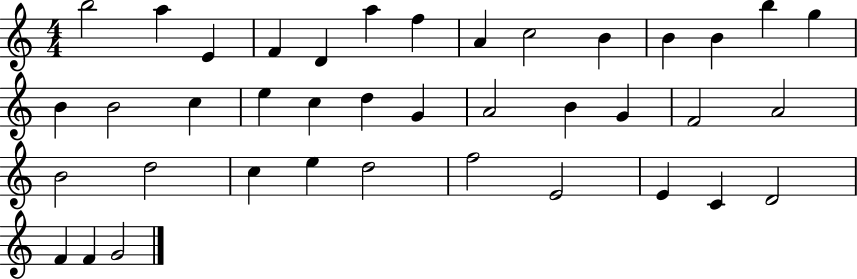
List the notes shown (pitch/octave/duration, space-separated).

B5/h A5/q E4/q F4/q D4/q A5/q F5/q A4/q C5/h B4/q B4/q B4/q B5/q G5/q B4/q B4/h C5/q E5/q C5/q D5/q G4/q A4/h B4/q G4/q F4/h A4/h B4/h D5/h C5/q E5/q D5/h F5/h E4/h E4/q C4/q D4/h F4/q F4/q G4/h